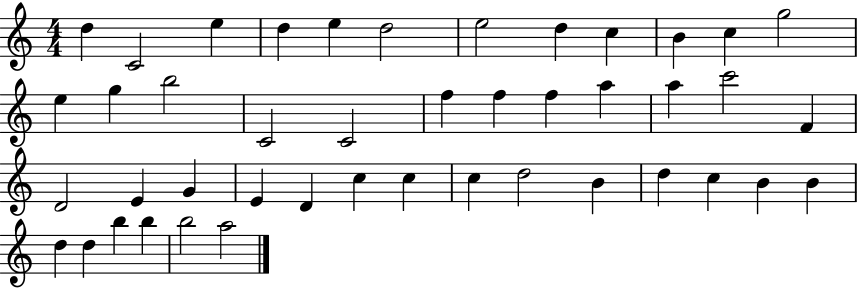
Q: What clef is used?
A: treble